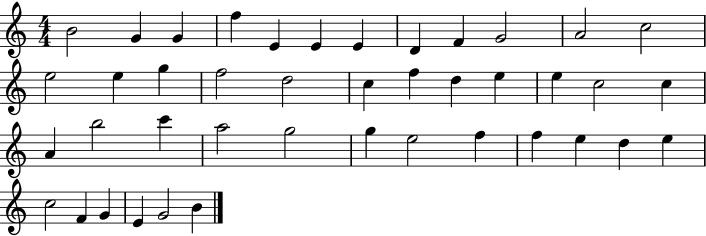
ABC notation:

X:1
T:
M:4/4
L:1/8
K:C
B4 G2 G2 | f2 E2 E2 E2 | D2 F2 G4 | A4 c4 |
e4 e2 g2 | f4 d4 | c2 f2 d2 e2 | e2 c4 c2 |
A2 b4 c'2 | a4 g4 | g2 e4 f2 | f2 e2 d2 e2 |
c4 F2 G2 | E2 G4 B2 |]